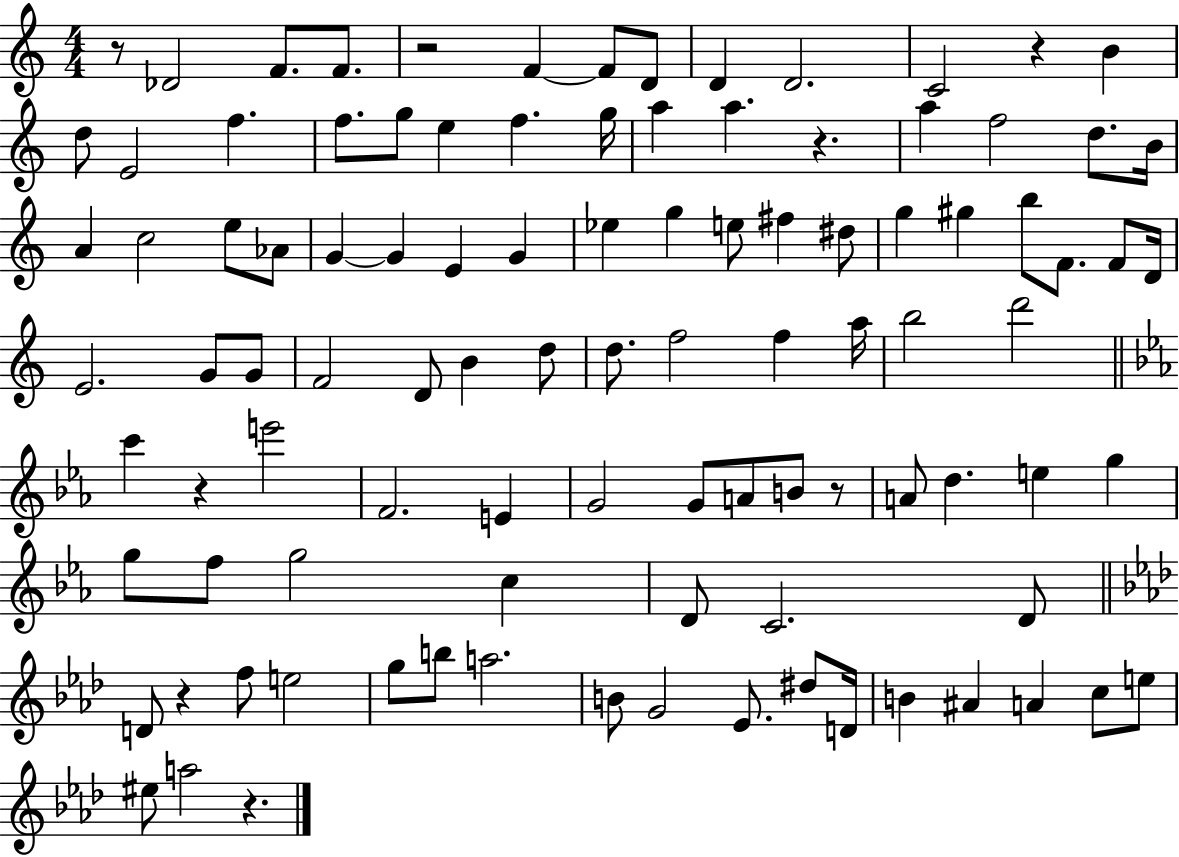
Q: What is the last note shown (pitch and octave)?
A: A5